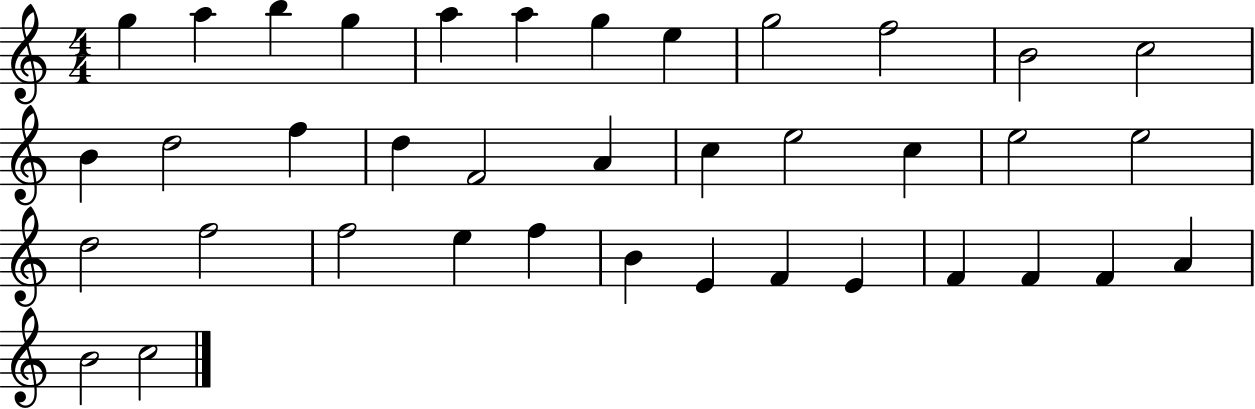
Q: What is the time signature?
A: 4/4